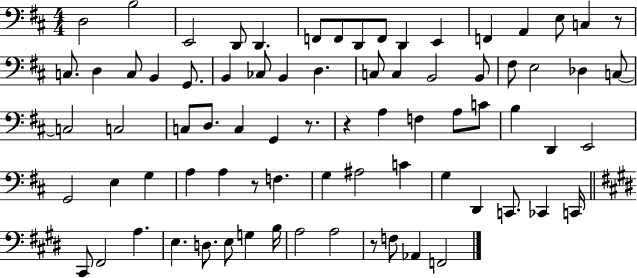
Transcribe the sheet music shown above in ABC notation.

X:1
T:
M:4/4
L:1/8
K:D clef=bass
D,4 B,4 | E,,4 D,, D,,3 | =F,, =F,, D,, =F,, D,,2 E,,2 | =F,,2 A,,2 E, =C,2 z |
=C,3/2 D,2 =C, B,,2 G,,3/2 | B,,2 _C, B,,2 D,3 | =C, =C,2 B,,4 B,, | F, E,4 _D,2 =C,- |
=C,4 =C,4 | =C, D,3/2 =C,2 G,,2 z3/2 | z2 A,2 =F,2 A, =C | B,2 D,,2 E,,4 |
G,,4 E,2 G,2 | A,2 A,2 z =F,3 | G,2 ^A,4 =C2 | G,2 D,,2 =C,,3/2 _C,,2 =C,,/2 ||
K:E clef=bass
C,, F,,4 A,3 | E,3 =D,3/2 E, =G,2 B,/2 | A,4 A,4 | z =F, _A,,2 =F,,4 |]